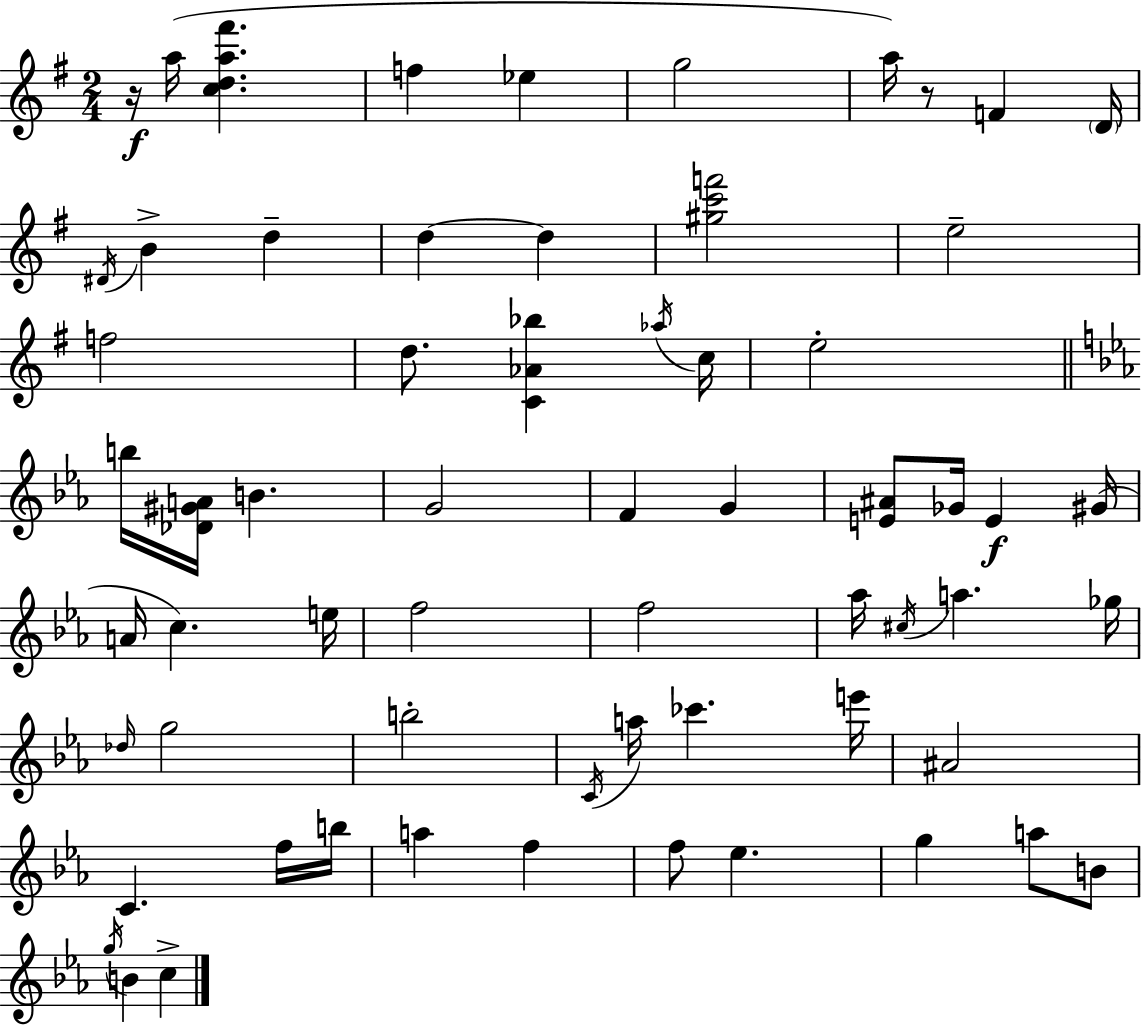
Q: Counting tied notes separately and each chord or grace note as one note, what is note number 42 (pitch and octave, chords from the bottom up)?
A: G5